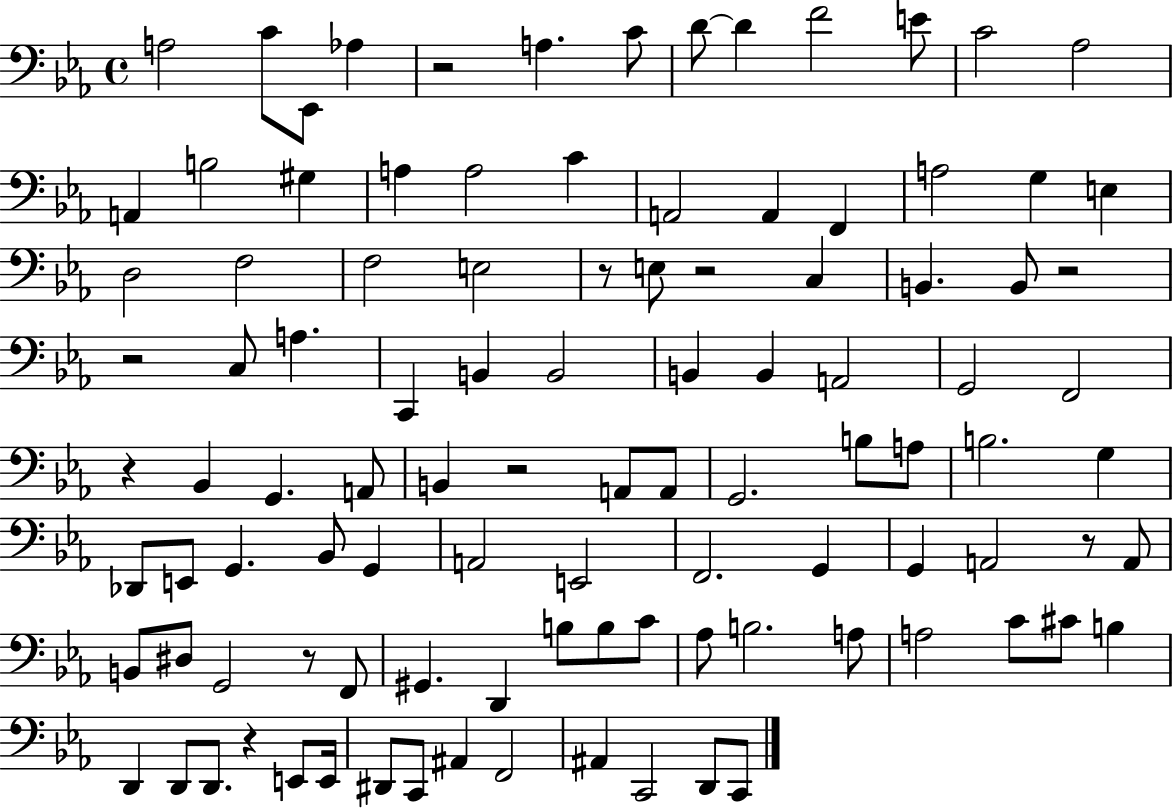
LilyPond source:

{
  \clef bass
  \time 4/4
  \defaultTimeSignature
  \key ees \major
  a2 c'8 ees,8 aes4 | r2 a4. c'8 | d'8~ d'4 f'2 e'8 | c'2 aes2 | \break a,4 b2 gis4 | a4 a2 c'4 | a,2 a,4 f,4 | a2 g4 e4 | \break d2 f2 | f2 e2 | r8 e8 r2 c4 | b,4. b,8 r2 | \break r2 c8 a4. | c,4 b,4 b,2 | b,4 b,4 a,2 | g,2 f,2 | \break r4 bes,4 g,4. a,8 | b,4 r2 a,8 a,8 | g,2. b8 a8 | b2. g4 | \break des,8 e,8 g,4. bes,8 g,4 | a,2 e,2 | f,2. g,4 | g,4 a,2 r8 a,8 | \break b,8 dis8 g,2 r8 f,8 | gis,4. d,4 b8 b8 c'8 | aes8 b2. a8 | a2 c'8 cis'8 b4 | \break d,4 d,8 d,8. r4 e,8 e,16 | dis,8 c,8 ais,4 f,2 | ais,4 c,2 d,8 c,8 | \bar "|."
}